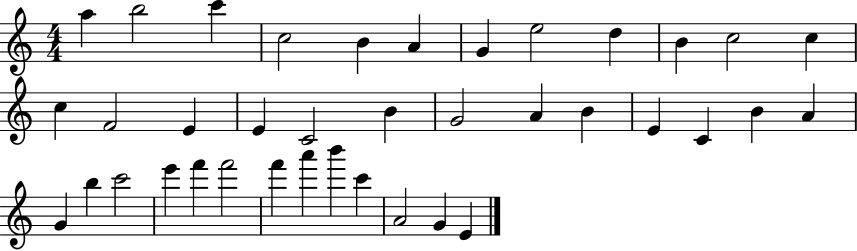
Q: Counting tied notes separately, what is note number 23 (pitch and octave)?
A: C4